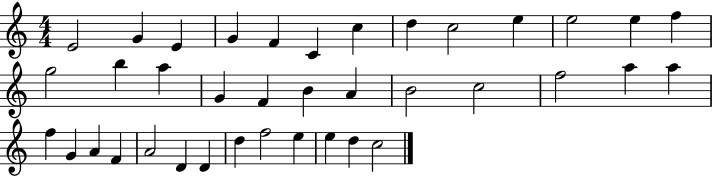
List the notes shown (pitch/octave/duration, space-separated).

E4/h G4/q E4/q G4/q F4/q C4/q C5/q D5/q C5/h E5/q E5/h E5/q F5/q G5/h B5/q A5/q G4/q F4/q B4/q A4/q B4/h C5/h F5/h A5/q A5/q F5/q G4/q A4/q F4/q A4/h D4/q D4/q D5/q F5/h E5/q E5/q D5/q C5/h